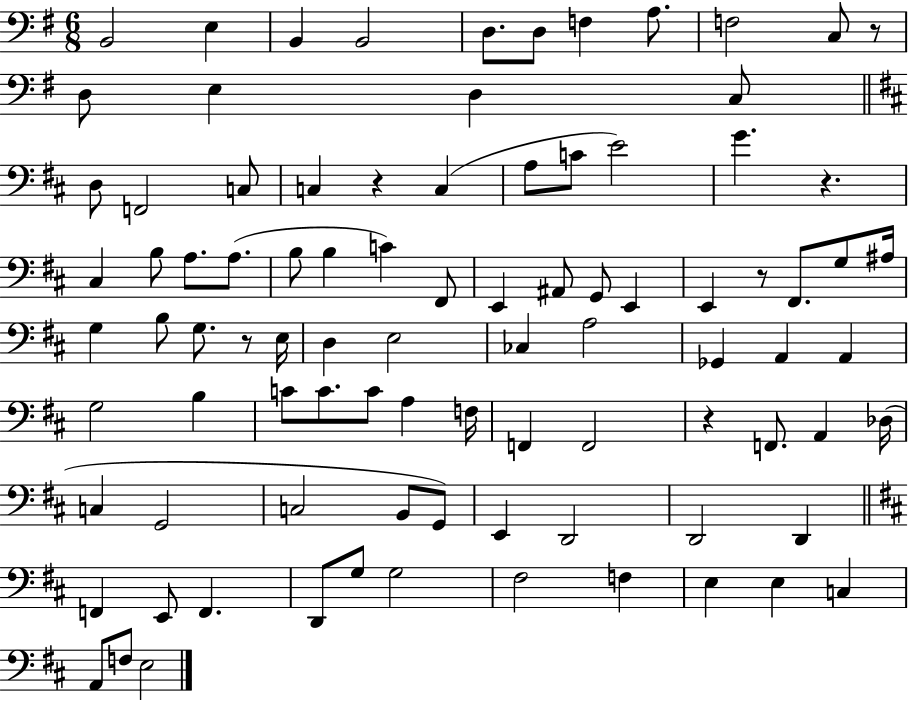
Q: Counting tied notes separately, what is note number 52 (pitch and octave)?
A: B3